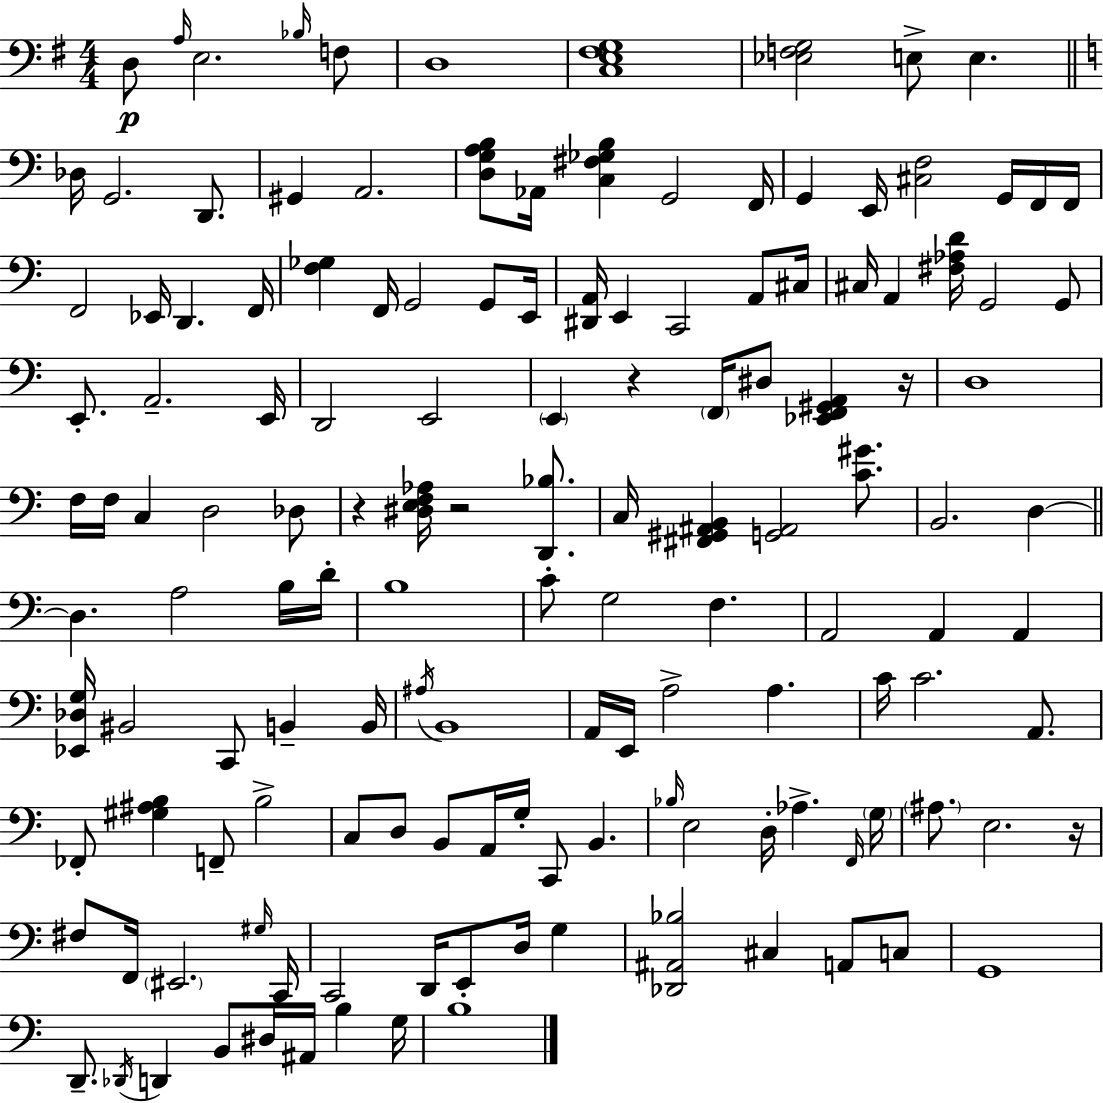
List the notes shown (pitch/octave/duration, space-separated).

D3/e {A3/s} E3/h. {Bb3/s} F3/e D3/w [C3,E3,F#3,G3]/w [Eb3,F3,G3]/h E3/e E3/q. Db3/s G2/h. D2/e. G#2/q A2/h. [D3,G3,A3,B3]/e Ab2/s [C3,F#3,Gb3,B3]/q G2/h F2/s G2/q E2/s [C#3,F3]/h G2/s F2/s F2/s F2/h Eb2/s D2/q. F2/s [F3,Gb3]/q F2/s G2/h G2/e E2/s [D#2,A2]/s E2/q C2/h A2/e C#3/s C#3/s A2/q [F#3,Ab3,D4]/s G2/h G2/e E2/e. A2/h. E2/s D2/h E2/h E2/q R/q F2/s D#3/e [Eb2,F2,G#2,A2]/q R/s D3/w F3/s F3/s C3/q D3/h Db3/e R/q [D#3,E3,F3,Ab3]/s R/h [D2,Bb3]/e. C3/s [F#2,G#2,A#2,B2]/q [G2,A#2]/h [C4,G#4]/e. B2/h. D3/q D3/q. A3/h B3/s D4/s B3/w C4/e G3/h F3/q. A2/h A2/q A2/q [Eb2,Db3,G3]/s B#2/h C2/e B2/q B2/s {A#3/s} B2/w A2/s E2/s A3/h A3/q. C4/s C4/h. A2/e. Fb2/e [G#3,A#3,B3]/q F2/e B3/h C3/e D3/e B2/e A2/s G3/s C2/e B2/q. {Bb3/s} E3/h D3/s Ab3/q. {F2/s} G3/s A#3/e. E3/h. R/s F#3/e F2/s E#2/h. {G#3/s} C2/s C2/h D2/s E2/e D3/s G3/q [Db2,A#2,Bb3]/h C#3/q A2/e C3/e G2/w D2/e. {Db2/s} D2/q B2/e D#3/s A#2/s B3/q G3/s B3/w